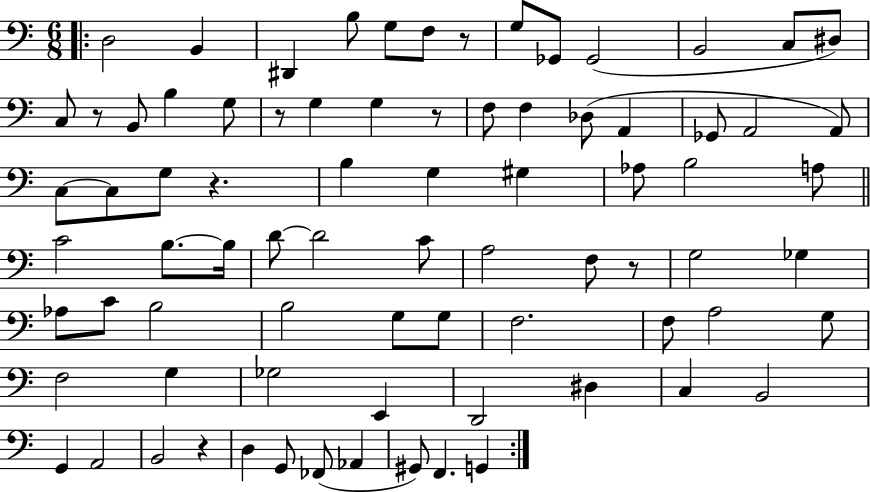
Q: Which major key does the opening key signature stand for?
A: C major